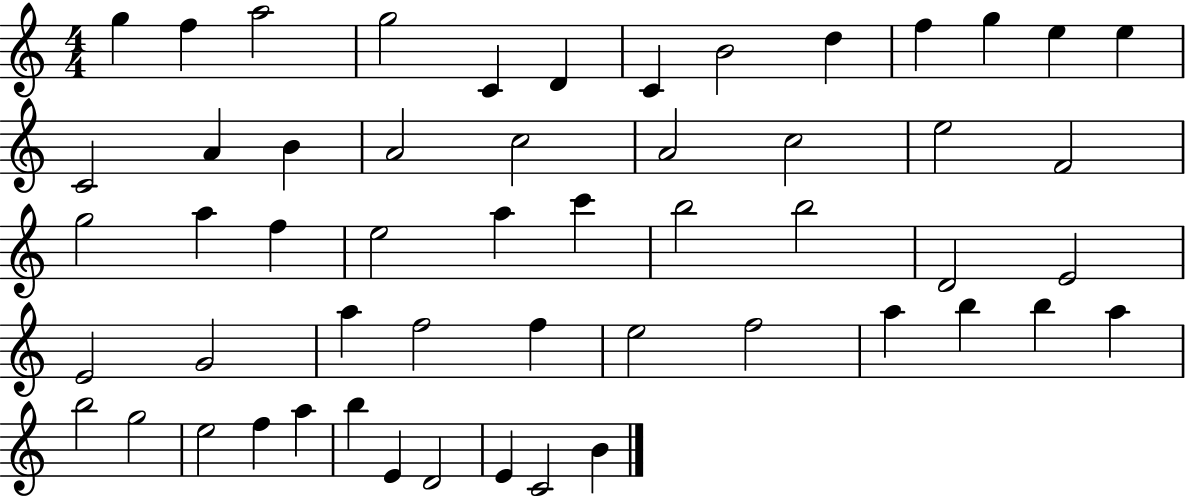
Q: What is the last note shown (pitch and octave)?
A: B4